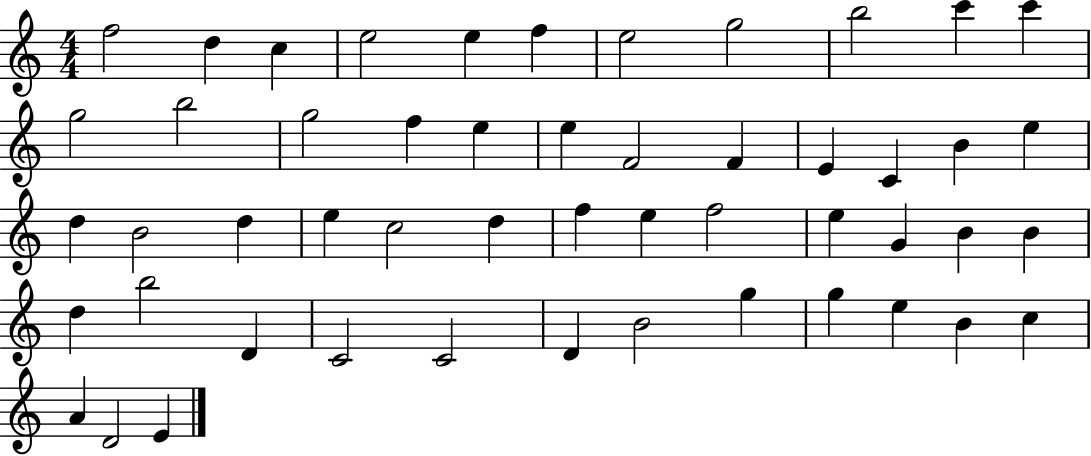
X:1
T:
M:4/4
L:1/8
K:C
f4 d2 c2 | e4 e2 f2 | e4 g4 | b4 c'2 c'2 |
g4 b4 | g4 f2 e2 | e2 F4 F2 | E2 C2 B2 e2 |
d2 B4 d2 | e2 c4 d2 | f2 e2 f4 | e2 G2 B2 B2 |
d2 b4 D2 | C4 C4 | D2 B4 g2 | g2 e2 B2 c2 |
A2 D4 E2 |]